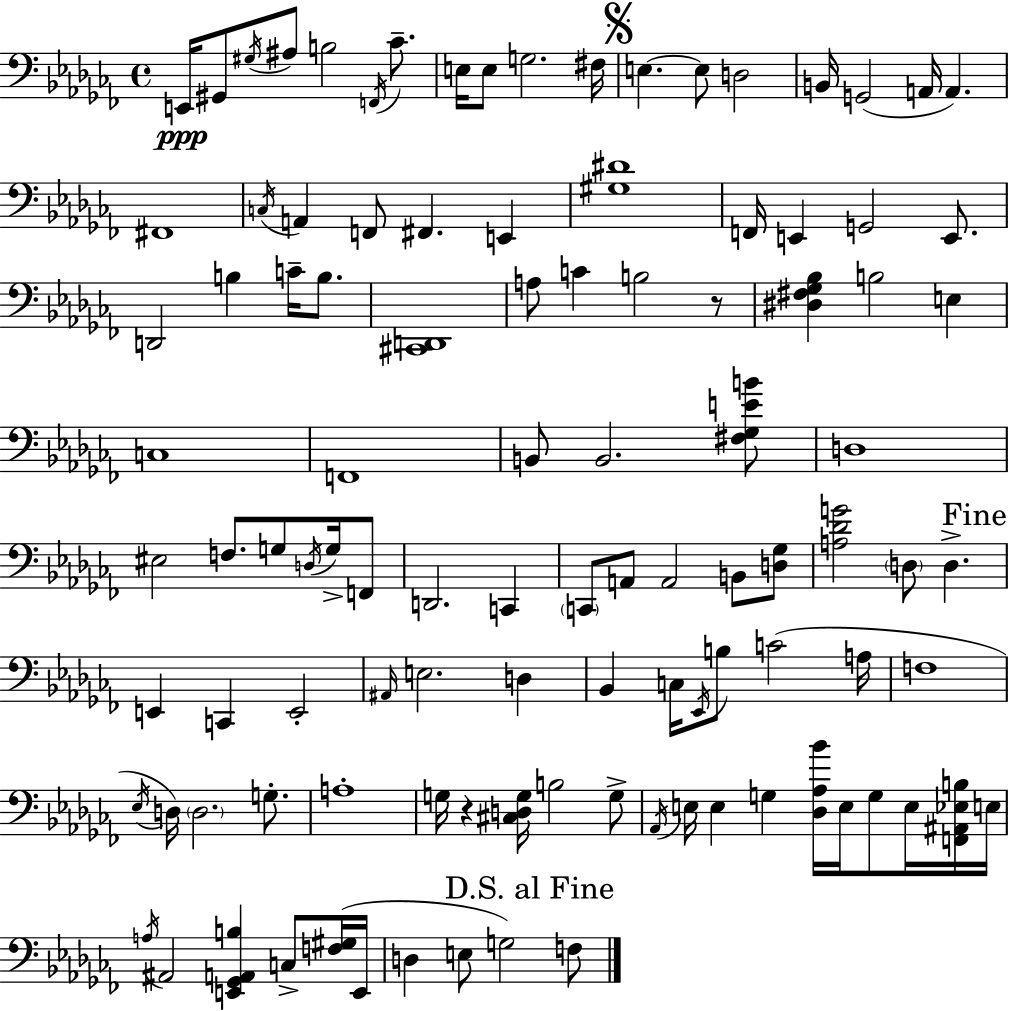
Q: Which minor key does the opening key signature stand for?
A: Ab minor